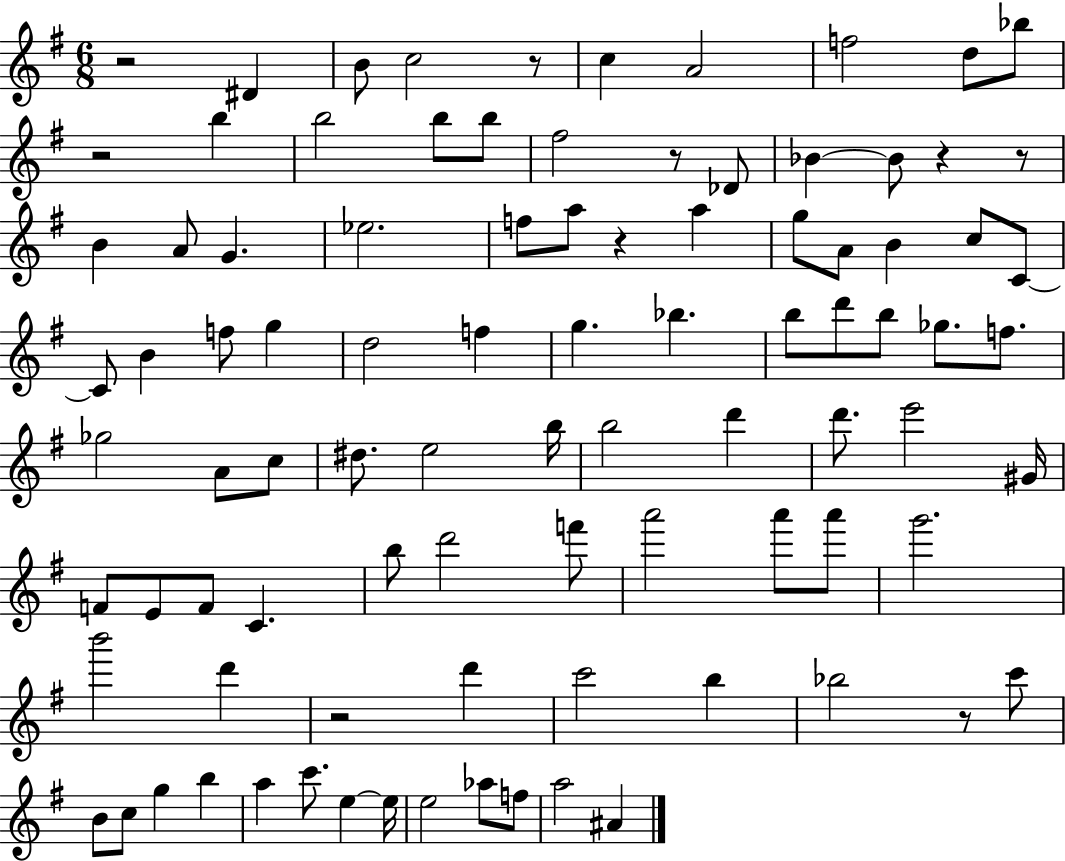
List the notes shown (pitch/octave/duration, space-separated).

R/h D#4/q B4/e C5/h R/e C5/q A4/h F5/h D5/e Bb5/e R/h B5/q B5/h B5/e B5/e F#5/h R/e Db4/e Bb4/q Bb4/e R/q R/e B4/q A4/e G4/q. Eb5/h. F5/e A5/e R/q A5/q G5/e A4/e B4/q C5/e C4/e C4/e B4/q F5/e G5/q D5/h F5/q G5/q. Bb5/q. B5/e D6/e B5/e Gb5/e. F5/e. Gb5/h A4/e C5/e D#5/e. E5/h B5/s B5/h D6/q D6/e. E6/h G#4/s F4/e E4/e F4/e C4/q. B5/e D6/h F6/e A6/h A6/e A6/e G6/h. B6/h D6/q R/h D6/q C6/h B5/q Bb5/h R/e C6/e B4/e C5/e G5/q B5/q A5/q C6/e. E5/q E5/s E5/h Ab5/e F5/e A5/h A#4/q